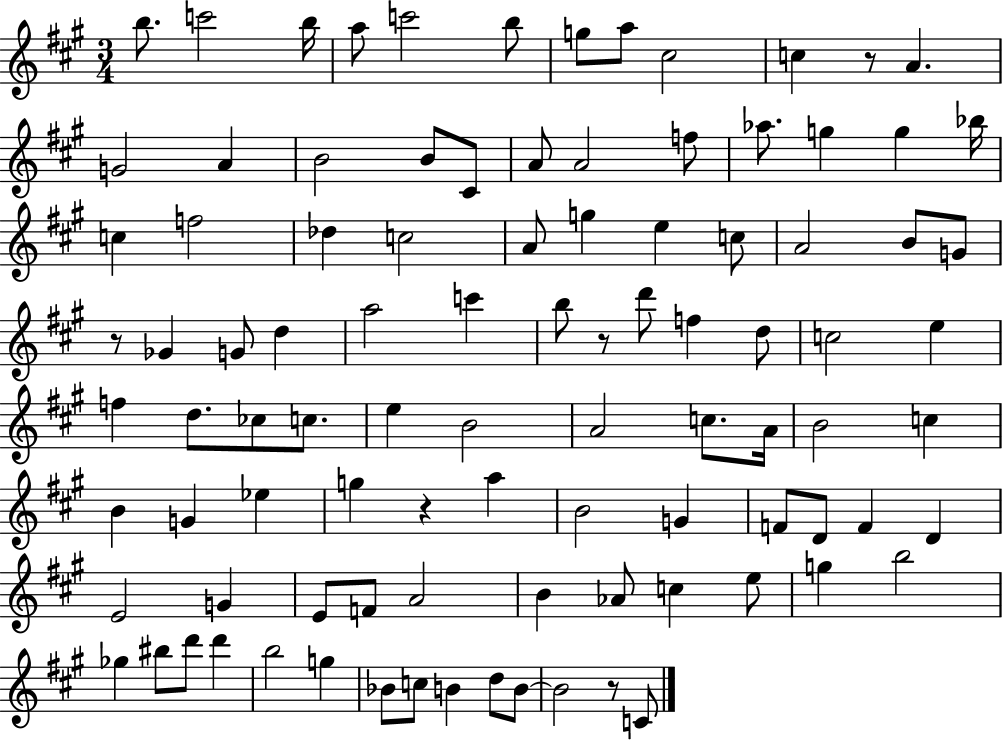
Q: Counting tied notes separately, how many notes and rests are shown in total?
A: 96